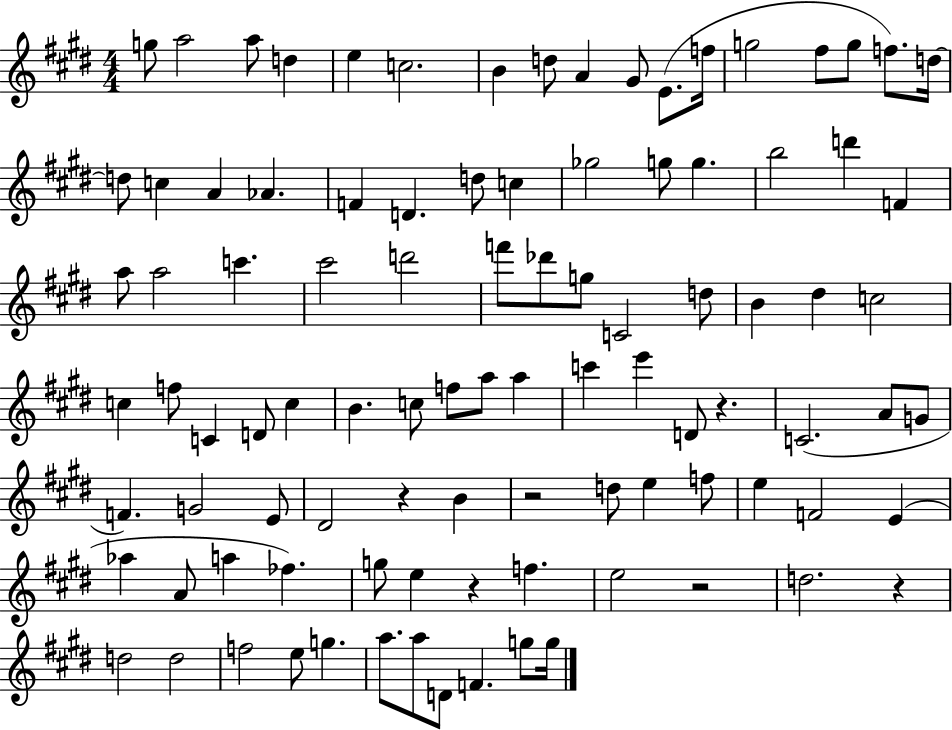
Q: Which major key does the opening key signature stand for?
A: E major